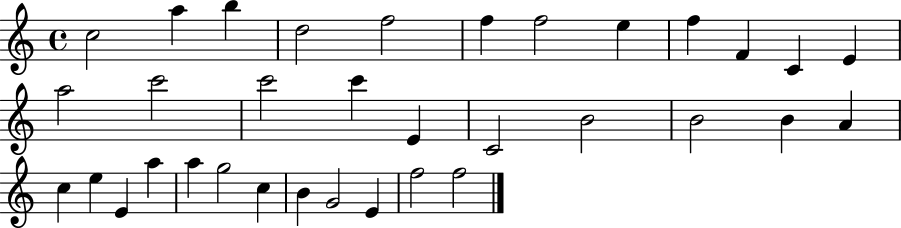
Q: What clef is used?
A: treble